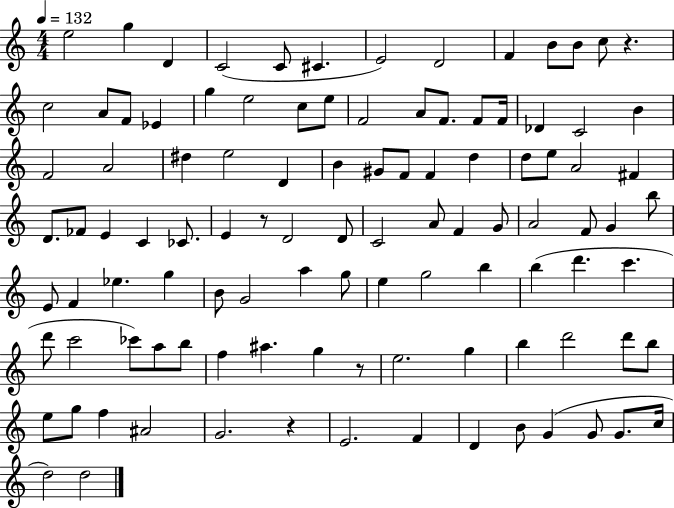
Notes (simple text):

E5/h G5/q D4/q C4/h C4/e C#4/q. E4/h D4/h F4/q B4/e B4/e C5/e R/q. C5/h A4/e F4/e Eb4/q G5/q E5/h C5/e E5/e F4/h A4/e F4/e. F4/e F4/s Db4/q C4/h B4/q F4/h A4/h D#5/q E5/h D4/q B4/q G#4/e F4/e F4/q D5/q D5/e E5/e A4/h F#4/q D4/e. Fb4/e E4/q C4/q Cb4/e. E4/q R/e D4/h D4/e C4/h A4/e F4/q G4/e A4/h F4/e G4/q B5/e E4/e F4/q Eb5/q. G5/q B4/e G4/h A5/q G5/e E5/q G5/h B5/q B5/q D6/q. C6/q. D6/e C6/h Cb6/e A5/e B5/e F5/q A#5/q. G5/q R/e E5/h. G5/q B5/q D6/h D6/e B5/e E5/e G5/e F5/q A#4/h G4/h. R/q E4/h. F4/q D4/q B4/e G4/q G4/e G4/e. C5/s D5/h D5/h